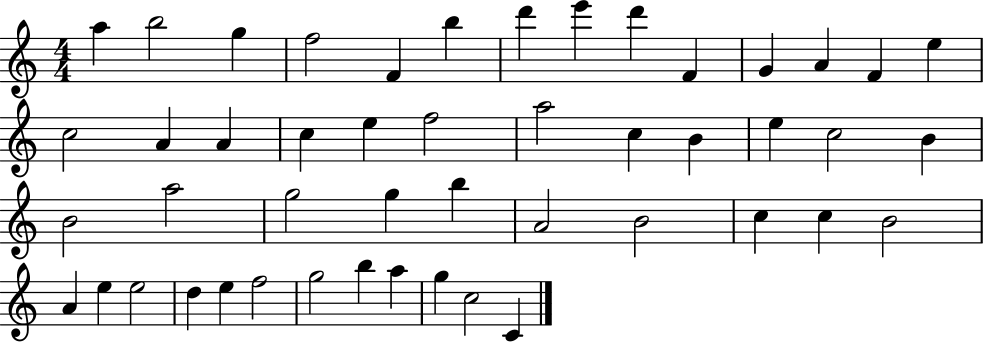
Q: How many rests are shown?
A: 0